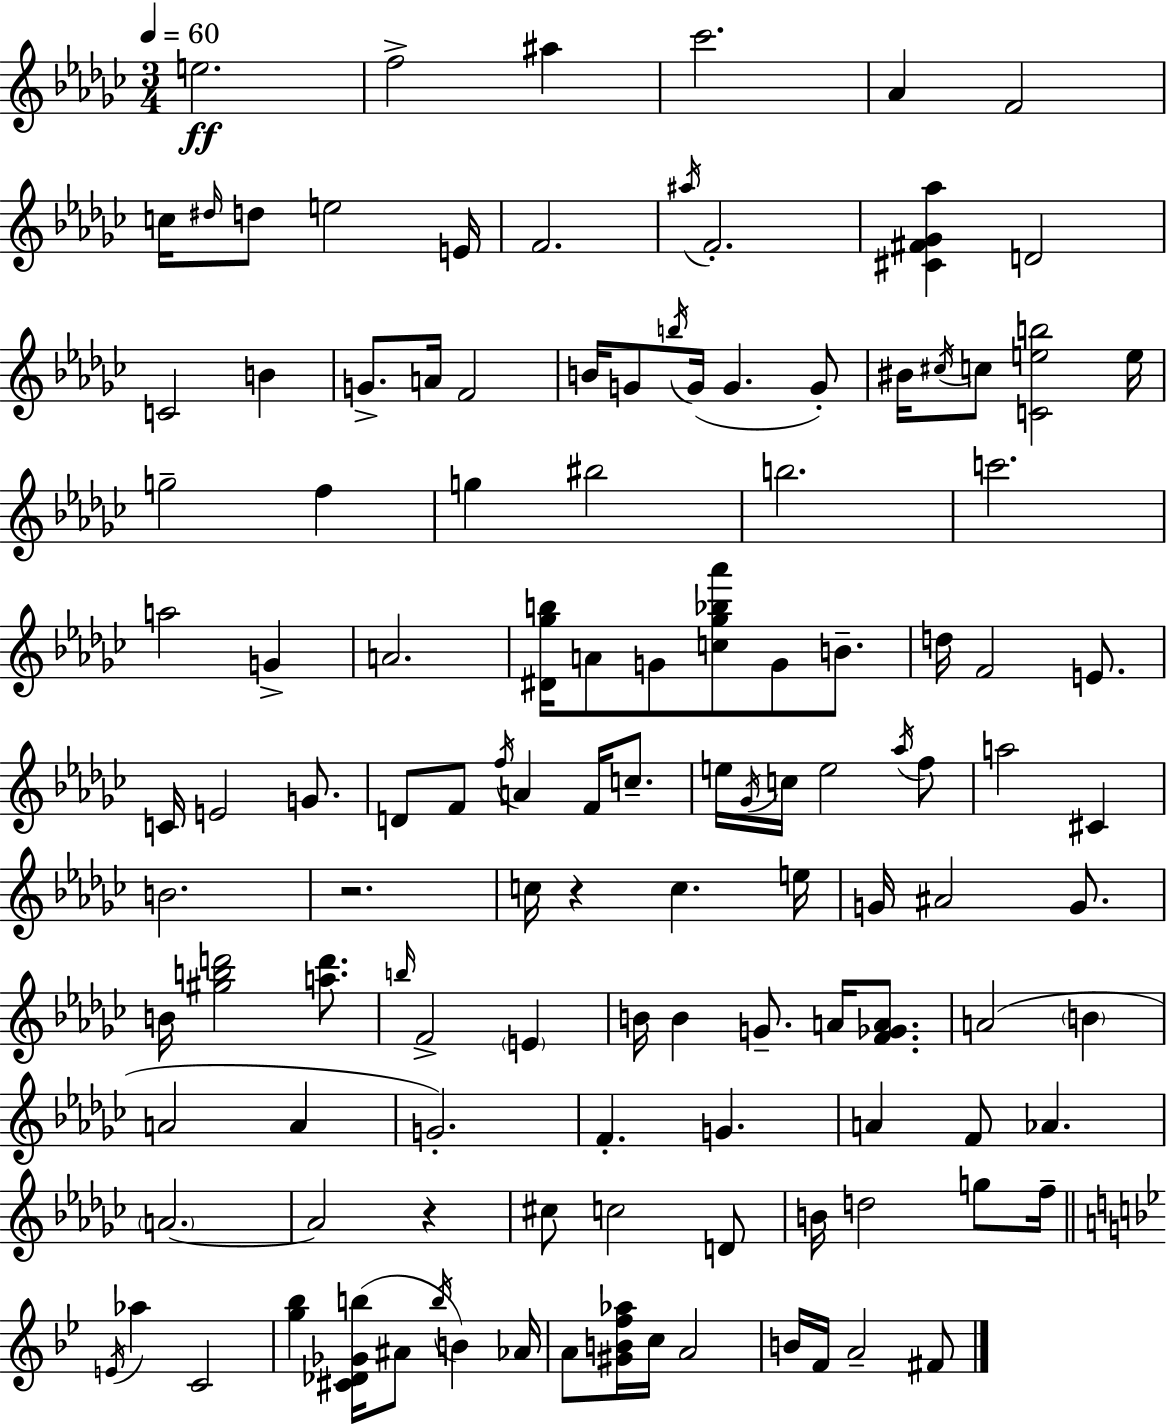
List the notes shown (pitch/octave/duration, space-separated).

E5/h. F5/h A#5/q Cb6/h. Ab4/q F4/h C5/s {D#5/s} D5/e E5/h E4/s F4/h. {A#5/s} F4/h. [C#4,F#4,Gb4,Ab5]/q D4/h C4/h B4/q G4/e. A4/s F4/h B4/s G4/e {B5/s} G4/s G4/q. G4/e B#4/s {C#5/s} C5/e [C4,E5,B5]/h E5/s G5/h F5/q G5/q B#5/h B5/h. C6/h. A5/h G4/q A4/h. [D#4,Gb5,B5]/s A4/e G4/e [C5,Gb5,Bb5,Ab6]/e G4/e B4/e. D5/s F4/h E4/e. C4/s E4/h G4/e. D4/e F4/e {F5/s} A4/q F4/s C5/e. E5/s {Gb4/s} C5/s E5/h {Ab5/s} F5/e A5/h C#4/q B4/h. R/h. C5/s R/q C5/q. E5/s G4/s A#4/h G4/e. B4/s [G#5,B5,D6]/h [A5,D6]/e. {B5/s} F4/h E4/q B4/s B4/q G4/e. A4/s [F4,Gb4,A4]/e. A4/h B4/q A4/h A4/q G4/h. F4/q. G4/q. A4/q F4/e Ab4/q. A4/h. A4/h R/q C#5/e C5/h D4/e B4/s D5/h G5/e F5/s {E4/s} Ab5/q C4/h [G5,Bb5]/q [C#4,Db4,Gb4,B5]/s A#4/e {B5/s} B4/q Ab4/s A4/e [G#4,B4,F5,Ab5]/s C5/s A4/h B4/s F4/s A4/h F#4/e